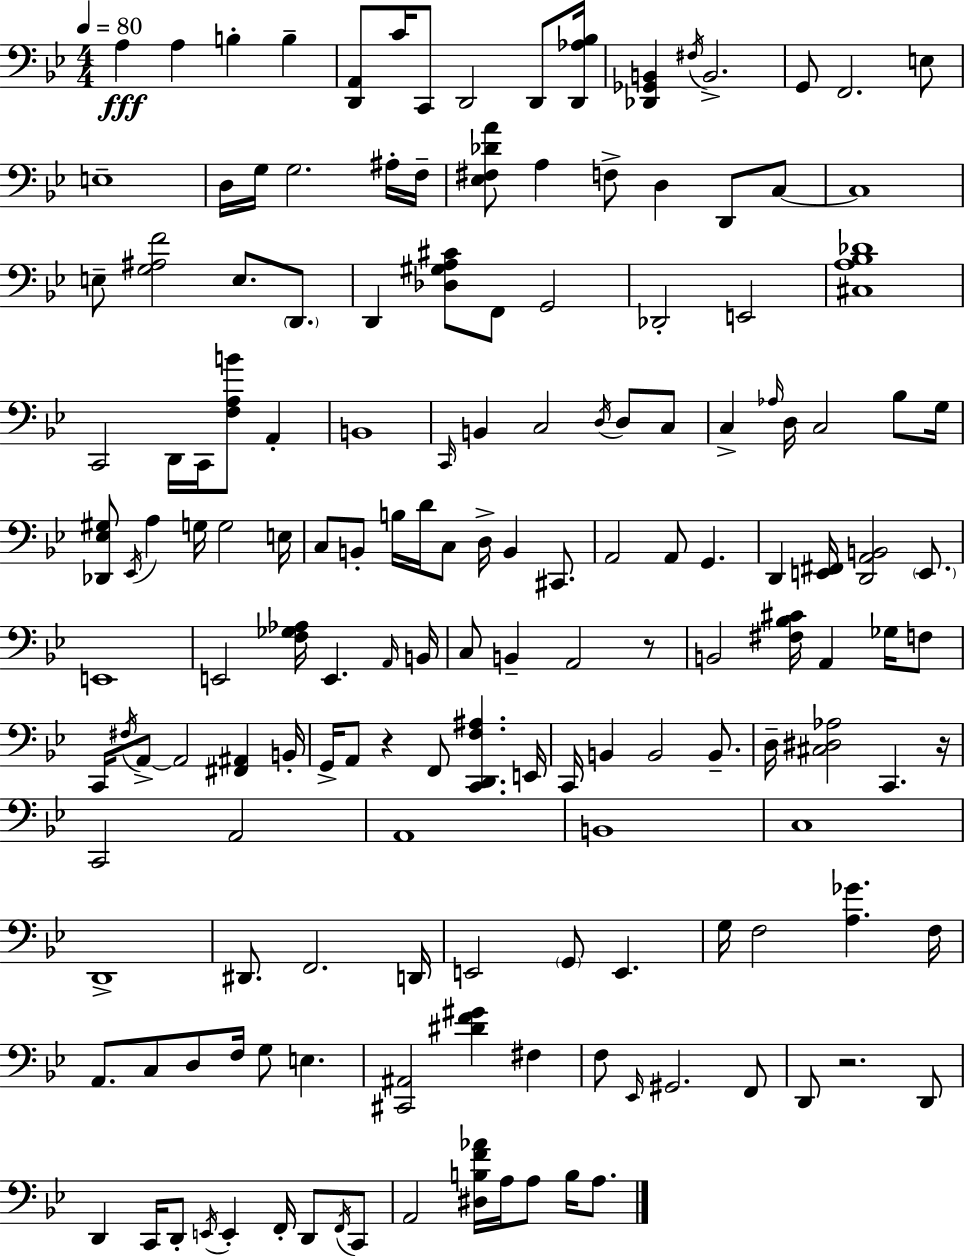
A3/q A3/q B3/q B3/q [D2,A2]/e C4/s C2/e D2/h D2/e [D2,Ab3,Bb3]/s [Db2,Gb2,B2]/q {F#3/s} B2/h. G2/e F2/h. E3/e E3/w D3/s G3/s G3/h. A#3/s F3/s [Eb3,F#3,Db4,A4]/e A3/q F3/e D3/q D2/e C3/e C3/w E3/e [G3,A#3,F4]/h E3/e. D2/e. D2/q [Db3,G#3,A3,C#4]/e F2/e G2/h Db2/h E2/h [C#3,A3,Bb3,Db4]/w C2/h D2/s C2/s [F3,A3,B4]/e A2/q B2/w {C2/s} B2/q C3/h {D3/s} D3/e C3/e C3/q {Ab3/s} D3/s C3/h Bb3/e G3/s [Db2,Eb3,G#3]/e {Eb2/s} A3/q G3/s G3/h E3/s C3/e B2/e B3/s D4/s C3/e D3/s B2/q C#2/e. A2/h A2/e G2/q. D2/q [E2,F#2]/s [D2,A2,B2]/h E2/e. E2/w E2/h [F3,Gb3,Ab3]/s E2/q. {A2/s} B2/s C3/e B2/q A2/h R/e B2/h [F#3,Bb3,C#4]/s A2/q Gb3/s F3/e C2/s {F#3/s} A2/e A2/h [F#2,A#2]/q B2/s G2/s A2/e R/q F2/e [C2,D2,F3,A#3]/q. E2/s C2/s B2/q B2/h B2/e. D3/s [C#3,D#3,Ab3]/h C2/q. R/s C2/h A2/h A2/w B2/w C3/w D2/w D#2/e. F2/h. D2/s E2/h G2/e E2/q. G3/s F3/h [A3,Gb4]/q. F3/s A2/e. C3/e D3/e F3/s G3/e E3/q. [C#2,A#2]/h [D#4,F4,G#4]/q F#3/q F3/e {Eb2/s} G#2/h. F2/e D2/e R/h. D2/e D2/q C2/s D2/e {E2/s} E2/q F2/s D2/e {F2/s} C2/e A2/h [D#3,B3,F4,Ab4]/s A3/s A3/e B3/s A3/e.